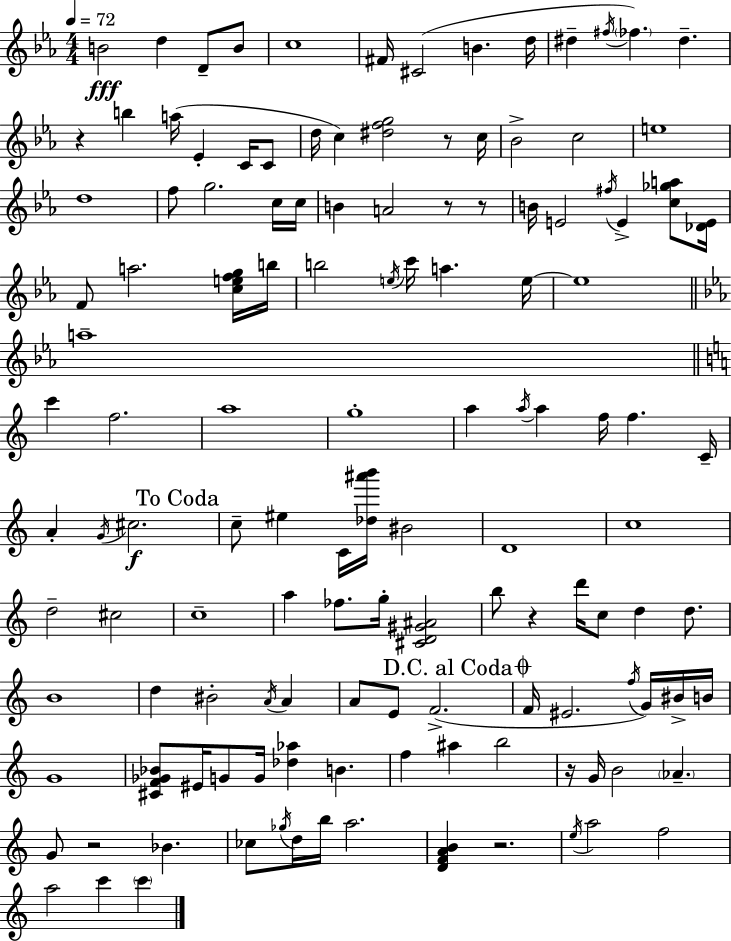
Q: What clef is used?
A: treble